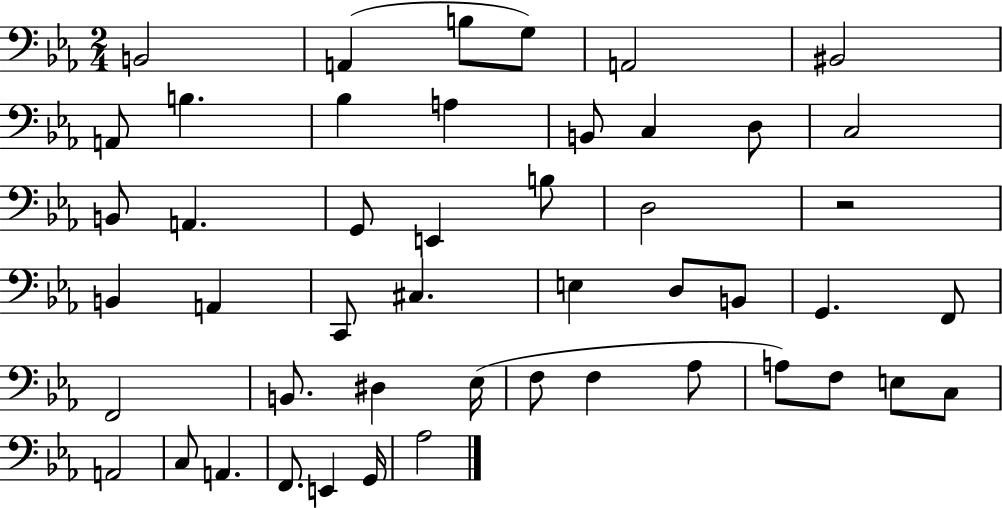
B2/h A2/q B3/e G3/e A2/h B#2/h A2/e B3/q. Bb3/q A3/q B2/e C3/q D3/e C3/h B2/e A2/q. G2/e E2/q B3/e D3/h R/h B2/q A2/q C2/e C#3/q. E3/q D3/e B2/e G2/q. F2/e F2/h B2/e. D#3/q Eb3/s F3/e F3/q Ab3/e A3/e F3/e E3/e C3/e A2/h C3/e A2/q. F2/e. E2/q G2/s Ab3/h